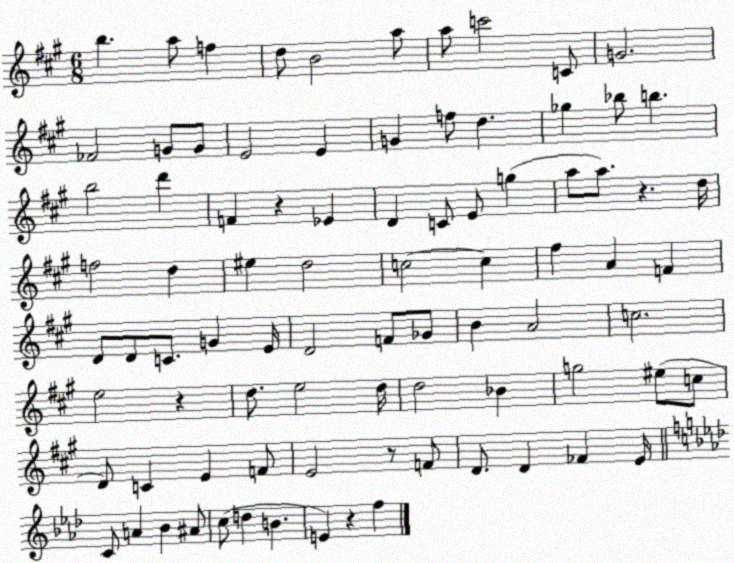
X:1
T:
M:6/8
L:1/8
K:A
b3 a =f2 | d B4 a | a =c'4 =C | =G6 |
_F4 =G =G | E4 E2 | =G2 =f d3 | _g2 _b =b3 |
b4 d'2 | =F2 z2 _E2 | D2 =C E (=g2 | a a3/2) z3 d/2 |
=f4 d2 | ^e2 d4 | =c4- =c2 | f2 A2 =F2 |
D D =C3/2 =G2 E/2 | D4 =F _G | B2 A4 | =c6 |
e4 z2 | d3/2 e4 d/2 | d4 _B2 | =g4 (^e =c |
D) =C2 E2 =F | E4 z =F | D3/2 D2 _F2 E/2 ||
K:Ab
C =A2 B2 ^A | (c =d2 =B3 | =E2) z2 f2 |]